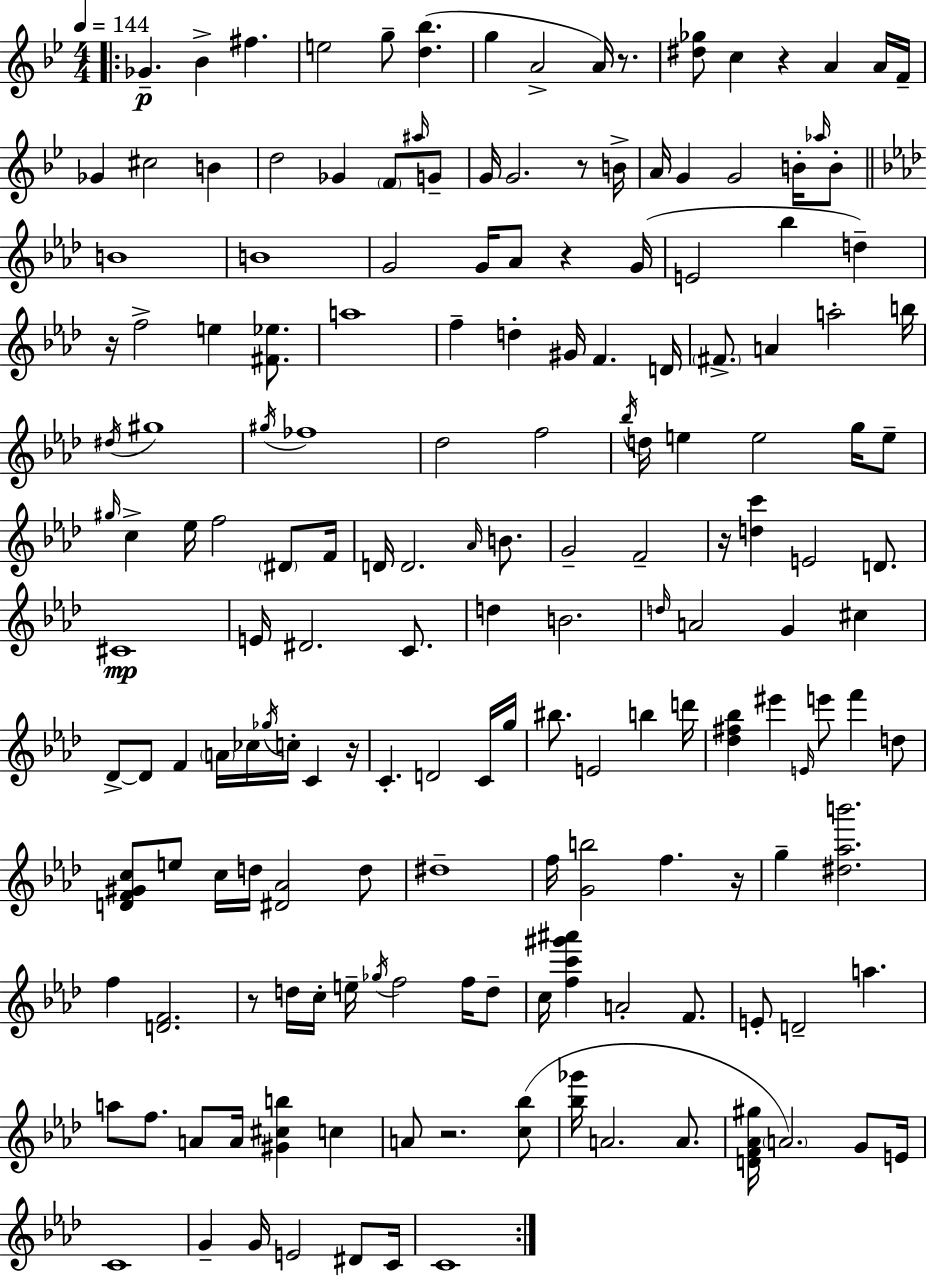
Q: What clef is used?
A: treble